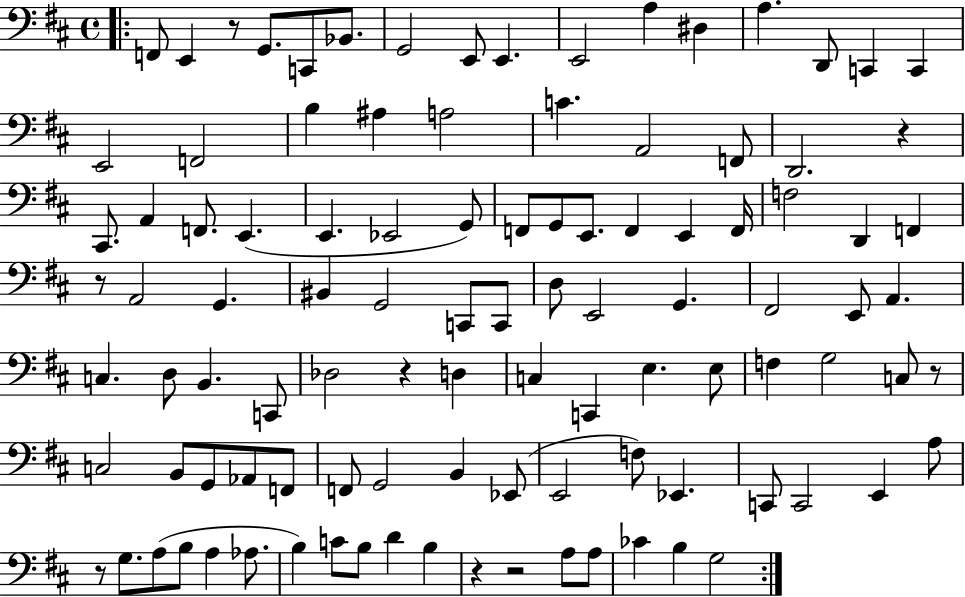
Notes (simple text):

F2/e E2/q R/e G2/e. C2/e Bb2/e. G2/h E2/e E2/q. E2/h A3/q D#3/q A3/q. D2/e C2/q C2/q E2/h F2/h B3/q A#3/q A3/h C4/q. A2/h F2/e D2/h. R/q C#2/e. A2/q F2/e. E2/q. E2/q. Eb2/h G2/e F2/e G2/e E2/e. F2/q E2/q F2/s F3/h D2/q F2/q R/e A2/h G2/q. B#2/q G2/h C2/e C2/e D3/e E2/h G2/q. F#2/h E2/e A2/q. C3/q. D3/e B2/q. C2/e Db3/h R/q D3/q C3/q C2/q E3/q. E3/e F3/q G3/h C3/e R/e C3/h B2/e G2/e Ab2/e F2/e F2/e G2/h B2/q Eb2/e E2/h F3/e Eb2/q. C2/e C2/h E2/q A3/e R/e G3/e. A3/e B3/e A3/q Ab3/e. B3/q C4/e B3/e D4/q B3/q R/q R/h A3/e A3/e Cb4/q B3/q G3/h